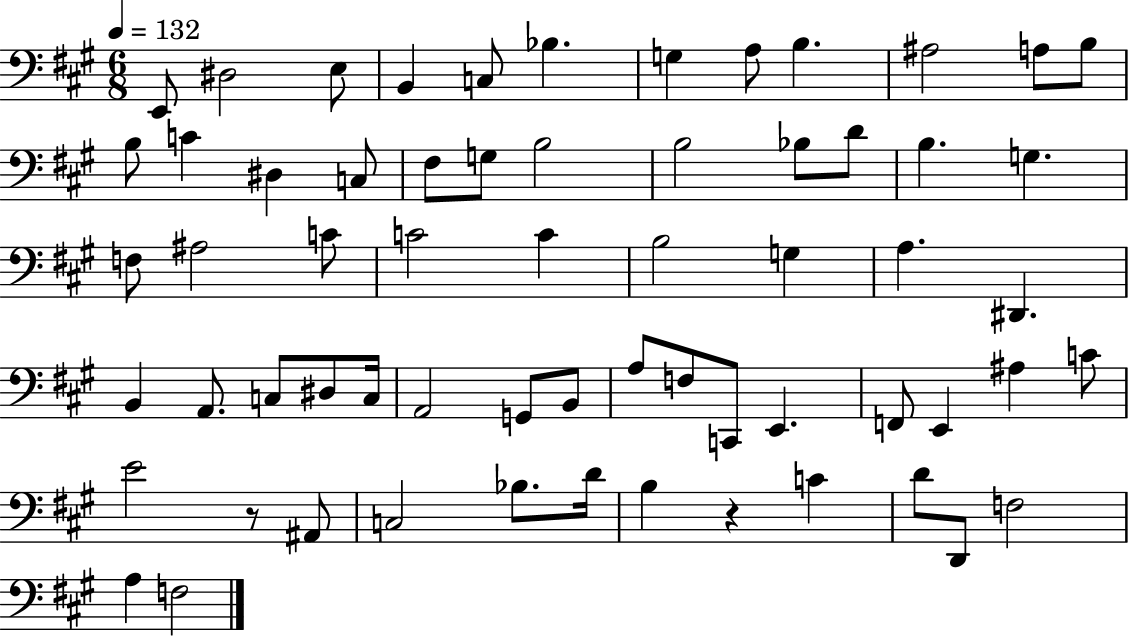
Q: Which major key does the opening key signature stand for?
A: A major